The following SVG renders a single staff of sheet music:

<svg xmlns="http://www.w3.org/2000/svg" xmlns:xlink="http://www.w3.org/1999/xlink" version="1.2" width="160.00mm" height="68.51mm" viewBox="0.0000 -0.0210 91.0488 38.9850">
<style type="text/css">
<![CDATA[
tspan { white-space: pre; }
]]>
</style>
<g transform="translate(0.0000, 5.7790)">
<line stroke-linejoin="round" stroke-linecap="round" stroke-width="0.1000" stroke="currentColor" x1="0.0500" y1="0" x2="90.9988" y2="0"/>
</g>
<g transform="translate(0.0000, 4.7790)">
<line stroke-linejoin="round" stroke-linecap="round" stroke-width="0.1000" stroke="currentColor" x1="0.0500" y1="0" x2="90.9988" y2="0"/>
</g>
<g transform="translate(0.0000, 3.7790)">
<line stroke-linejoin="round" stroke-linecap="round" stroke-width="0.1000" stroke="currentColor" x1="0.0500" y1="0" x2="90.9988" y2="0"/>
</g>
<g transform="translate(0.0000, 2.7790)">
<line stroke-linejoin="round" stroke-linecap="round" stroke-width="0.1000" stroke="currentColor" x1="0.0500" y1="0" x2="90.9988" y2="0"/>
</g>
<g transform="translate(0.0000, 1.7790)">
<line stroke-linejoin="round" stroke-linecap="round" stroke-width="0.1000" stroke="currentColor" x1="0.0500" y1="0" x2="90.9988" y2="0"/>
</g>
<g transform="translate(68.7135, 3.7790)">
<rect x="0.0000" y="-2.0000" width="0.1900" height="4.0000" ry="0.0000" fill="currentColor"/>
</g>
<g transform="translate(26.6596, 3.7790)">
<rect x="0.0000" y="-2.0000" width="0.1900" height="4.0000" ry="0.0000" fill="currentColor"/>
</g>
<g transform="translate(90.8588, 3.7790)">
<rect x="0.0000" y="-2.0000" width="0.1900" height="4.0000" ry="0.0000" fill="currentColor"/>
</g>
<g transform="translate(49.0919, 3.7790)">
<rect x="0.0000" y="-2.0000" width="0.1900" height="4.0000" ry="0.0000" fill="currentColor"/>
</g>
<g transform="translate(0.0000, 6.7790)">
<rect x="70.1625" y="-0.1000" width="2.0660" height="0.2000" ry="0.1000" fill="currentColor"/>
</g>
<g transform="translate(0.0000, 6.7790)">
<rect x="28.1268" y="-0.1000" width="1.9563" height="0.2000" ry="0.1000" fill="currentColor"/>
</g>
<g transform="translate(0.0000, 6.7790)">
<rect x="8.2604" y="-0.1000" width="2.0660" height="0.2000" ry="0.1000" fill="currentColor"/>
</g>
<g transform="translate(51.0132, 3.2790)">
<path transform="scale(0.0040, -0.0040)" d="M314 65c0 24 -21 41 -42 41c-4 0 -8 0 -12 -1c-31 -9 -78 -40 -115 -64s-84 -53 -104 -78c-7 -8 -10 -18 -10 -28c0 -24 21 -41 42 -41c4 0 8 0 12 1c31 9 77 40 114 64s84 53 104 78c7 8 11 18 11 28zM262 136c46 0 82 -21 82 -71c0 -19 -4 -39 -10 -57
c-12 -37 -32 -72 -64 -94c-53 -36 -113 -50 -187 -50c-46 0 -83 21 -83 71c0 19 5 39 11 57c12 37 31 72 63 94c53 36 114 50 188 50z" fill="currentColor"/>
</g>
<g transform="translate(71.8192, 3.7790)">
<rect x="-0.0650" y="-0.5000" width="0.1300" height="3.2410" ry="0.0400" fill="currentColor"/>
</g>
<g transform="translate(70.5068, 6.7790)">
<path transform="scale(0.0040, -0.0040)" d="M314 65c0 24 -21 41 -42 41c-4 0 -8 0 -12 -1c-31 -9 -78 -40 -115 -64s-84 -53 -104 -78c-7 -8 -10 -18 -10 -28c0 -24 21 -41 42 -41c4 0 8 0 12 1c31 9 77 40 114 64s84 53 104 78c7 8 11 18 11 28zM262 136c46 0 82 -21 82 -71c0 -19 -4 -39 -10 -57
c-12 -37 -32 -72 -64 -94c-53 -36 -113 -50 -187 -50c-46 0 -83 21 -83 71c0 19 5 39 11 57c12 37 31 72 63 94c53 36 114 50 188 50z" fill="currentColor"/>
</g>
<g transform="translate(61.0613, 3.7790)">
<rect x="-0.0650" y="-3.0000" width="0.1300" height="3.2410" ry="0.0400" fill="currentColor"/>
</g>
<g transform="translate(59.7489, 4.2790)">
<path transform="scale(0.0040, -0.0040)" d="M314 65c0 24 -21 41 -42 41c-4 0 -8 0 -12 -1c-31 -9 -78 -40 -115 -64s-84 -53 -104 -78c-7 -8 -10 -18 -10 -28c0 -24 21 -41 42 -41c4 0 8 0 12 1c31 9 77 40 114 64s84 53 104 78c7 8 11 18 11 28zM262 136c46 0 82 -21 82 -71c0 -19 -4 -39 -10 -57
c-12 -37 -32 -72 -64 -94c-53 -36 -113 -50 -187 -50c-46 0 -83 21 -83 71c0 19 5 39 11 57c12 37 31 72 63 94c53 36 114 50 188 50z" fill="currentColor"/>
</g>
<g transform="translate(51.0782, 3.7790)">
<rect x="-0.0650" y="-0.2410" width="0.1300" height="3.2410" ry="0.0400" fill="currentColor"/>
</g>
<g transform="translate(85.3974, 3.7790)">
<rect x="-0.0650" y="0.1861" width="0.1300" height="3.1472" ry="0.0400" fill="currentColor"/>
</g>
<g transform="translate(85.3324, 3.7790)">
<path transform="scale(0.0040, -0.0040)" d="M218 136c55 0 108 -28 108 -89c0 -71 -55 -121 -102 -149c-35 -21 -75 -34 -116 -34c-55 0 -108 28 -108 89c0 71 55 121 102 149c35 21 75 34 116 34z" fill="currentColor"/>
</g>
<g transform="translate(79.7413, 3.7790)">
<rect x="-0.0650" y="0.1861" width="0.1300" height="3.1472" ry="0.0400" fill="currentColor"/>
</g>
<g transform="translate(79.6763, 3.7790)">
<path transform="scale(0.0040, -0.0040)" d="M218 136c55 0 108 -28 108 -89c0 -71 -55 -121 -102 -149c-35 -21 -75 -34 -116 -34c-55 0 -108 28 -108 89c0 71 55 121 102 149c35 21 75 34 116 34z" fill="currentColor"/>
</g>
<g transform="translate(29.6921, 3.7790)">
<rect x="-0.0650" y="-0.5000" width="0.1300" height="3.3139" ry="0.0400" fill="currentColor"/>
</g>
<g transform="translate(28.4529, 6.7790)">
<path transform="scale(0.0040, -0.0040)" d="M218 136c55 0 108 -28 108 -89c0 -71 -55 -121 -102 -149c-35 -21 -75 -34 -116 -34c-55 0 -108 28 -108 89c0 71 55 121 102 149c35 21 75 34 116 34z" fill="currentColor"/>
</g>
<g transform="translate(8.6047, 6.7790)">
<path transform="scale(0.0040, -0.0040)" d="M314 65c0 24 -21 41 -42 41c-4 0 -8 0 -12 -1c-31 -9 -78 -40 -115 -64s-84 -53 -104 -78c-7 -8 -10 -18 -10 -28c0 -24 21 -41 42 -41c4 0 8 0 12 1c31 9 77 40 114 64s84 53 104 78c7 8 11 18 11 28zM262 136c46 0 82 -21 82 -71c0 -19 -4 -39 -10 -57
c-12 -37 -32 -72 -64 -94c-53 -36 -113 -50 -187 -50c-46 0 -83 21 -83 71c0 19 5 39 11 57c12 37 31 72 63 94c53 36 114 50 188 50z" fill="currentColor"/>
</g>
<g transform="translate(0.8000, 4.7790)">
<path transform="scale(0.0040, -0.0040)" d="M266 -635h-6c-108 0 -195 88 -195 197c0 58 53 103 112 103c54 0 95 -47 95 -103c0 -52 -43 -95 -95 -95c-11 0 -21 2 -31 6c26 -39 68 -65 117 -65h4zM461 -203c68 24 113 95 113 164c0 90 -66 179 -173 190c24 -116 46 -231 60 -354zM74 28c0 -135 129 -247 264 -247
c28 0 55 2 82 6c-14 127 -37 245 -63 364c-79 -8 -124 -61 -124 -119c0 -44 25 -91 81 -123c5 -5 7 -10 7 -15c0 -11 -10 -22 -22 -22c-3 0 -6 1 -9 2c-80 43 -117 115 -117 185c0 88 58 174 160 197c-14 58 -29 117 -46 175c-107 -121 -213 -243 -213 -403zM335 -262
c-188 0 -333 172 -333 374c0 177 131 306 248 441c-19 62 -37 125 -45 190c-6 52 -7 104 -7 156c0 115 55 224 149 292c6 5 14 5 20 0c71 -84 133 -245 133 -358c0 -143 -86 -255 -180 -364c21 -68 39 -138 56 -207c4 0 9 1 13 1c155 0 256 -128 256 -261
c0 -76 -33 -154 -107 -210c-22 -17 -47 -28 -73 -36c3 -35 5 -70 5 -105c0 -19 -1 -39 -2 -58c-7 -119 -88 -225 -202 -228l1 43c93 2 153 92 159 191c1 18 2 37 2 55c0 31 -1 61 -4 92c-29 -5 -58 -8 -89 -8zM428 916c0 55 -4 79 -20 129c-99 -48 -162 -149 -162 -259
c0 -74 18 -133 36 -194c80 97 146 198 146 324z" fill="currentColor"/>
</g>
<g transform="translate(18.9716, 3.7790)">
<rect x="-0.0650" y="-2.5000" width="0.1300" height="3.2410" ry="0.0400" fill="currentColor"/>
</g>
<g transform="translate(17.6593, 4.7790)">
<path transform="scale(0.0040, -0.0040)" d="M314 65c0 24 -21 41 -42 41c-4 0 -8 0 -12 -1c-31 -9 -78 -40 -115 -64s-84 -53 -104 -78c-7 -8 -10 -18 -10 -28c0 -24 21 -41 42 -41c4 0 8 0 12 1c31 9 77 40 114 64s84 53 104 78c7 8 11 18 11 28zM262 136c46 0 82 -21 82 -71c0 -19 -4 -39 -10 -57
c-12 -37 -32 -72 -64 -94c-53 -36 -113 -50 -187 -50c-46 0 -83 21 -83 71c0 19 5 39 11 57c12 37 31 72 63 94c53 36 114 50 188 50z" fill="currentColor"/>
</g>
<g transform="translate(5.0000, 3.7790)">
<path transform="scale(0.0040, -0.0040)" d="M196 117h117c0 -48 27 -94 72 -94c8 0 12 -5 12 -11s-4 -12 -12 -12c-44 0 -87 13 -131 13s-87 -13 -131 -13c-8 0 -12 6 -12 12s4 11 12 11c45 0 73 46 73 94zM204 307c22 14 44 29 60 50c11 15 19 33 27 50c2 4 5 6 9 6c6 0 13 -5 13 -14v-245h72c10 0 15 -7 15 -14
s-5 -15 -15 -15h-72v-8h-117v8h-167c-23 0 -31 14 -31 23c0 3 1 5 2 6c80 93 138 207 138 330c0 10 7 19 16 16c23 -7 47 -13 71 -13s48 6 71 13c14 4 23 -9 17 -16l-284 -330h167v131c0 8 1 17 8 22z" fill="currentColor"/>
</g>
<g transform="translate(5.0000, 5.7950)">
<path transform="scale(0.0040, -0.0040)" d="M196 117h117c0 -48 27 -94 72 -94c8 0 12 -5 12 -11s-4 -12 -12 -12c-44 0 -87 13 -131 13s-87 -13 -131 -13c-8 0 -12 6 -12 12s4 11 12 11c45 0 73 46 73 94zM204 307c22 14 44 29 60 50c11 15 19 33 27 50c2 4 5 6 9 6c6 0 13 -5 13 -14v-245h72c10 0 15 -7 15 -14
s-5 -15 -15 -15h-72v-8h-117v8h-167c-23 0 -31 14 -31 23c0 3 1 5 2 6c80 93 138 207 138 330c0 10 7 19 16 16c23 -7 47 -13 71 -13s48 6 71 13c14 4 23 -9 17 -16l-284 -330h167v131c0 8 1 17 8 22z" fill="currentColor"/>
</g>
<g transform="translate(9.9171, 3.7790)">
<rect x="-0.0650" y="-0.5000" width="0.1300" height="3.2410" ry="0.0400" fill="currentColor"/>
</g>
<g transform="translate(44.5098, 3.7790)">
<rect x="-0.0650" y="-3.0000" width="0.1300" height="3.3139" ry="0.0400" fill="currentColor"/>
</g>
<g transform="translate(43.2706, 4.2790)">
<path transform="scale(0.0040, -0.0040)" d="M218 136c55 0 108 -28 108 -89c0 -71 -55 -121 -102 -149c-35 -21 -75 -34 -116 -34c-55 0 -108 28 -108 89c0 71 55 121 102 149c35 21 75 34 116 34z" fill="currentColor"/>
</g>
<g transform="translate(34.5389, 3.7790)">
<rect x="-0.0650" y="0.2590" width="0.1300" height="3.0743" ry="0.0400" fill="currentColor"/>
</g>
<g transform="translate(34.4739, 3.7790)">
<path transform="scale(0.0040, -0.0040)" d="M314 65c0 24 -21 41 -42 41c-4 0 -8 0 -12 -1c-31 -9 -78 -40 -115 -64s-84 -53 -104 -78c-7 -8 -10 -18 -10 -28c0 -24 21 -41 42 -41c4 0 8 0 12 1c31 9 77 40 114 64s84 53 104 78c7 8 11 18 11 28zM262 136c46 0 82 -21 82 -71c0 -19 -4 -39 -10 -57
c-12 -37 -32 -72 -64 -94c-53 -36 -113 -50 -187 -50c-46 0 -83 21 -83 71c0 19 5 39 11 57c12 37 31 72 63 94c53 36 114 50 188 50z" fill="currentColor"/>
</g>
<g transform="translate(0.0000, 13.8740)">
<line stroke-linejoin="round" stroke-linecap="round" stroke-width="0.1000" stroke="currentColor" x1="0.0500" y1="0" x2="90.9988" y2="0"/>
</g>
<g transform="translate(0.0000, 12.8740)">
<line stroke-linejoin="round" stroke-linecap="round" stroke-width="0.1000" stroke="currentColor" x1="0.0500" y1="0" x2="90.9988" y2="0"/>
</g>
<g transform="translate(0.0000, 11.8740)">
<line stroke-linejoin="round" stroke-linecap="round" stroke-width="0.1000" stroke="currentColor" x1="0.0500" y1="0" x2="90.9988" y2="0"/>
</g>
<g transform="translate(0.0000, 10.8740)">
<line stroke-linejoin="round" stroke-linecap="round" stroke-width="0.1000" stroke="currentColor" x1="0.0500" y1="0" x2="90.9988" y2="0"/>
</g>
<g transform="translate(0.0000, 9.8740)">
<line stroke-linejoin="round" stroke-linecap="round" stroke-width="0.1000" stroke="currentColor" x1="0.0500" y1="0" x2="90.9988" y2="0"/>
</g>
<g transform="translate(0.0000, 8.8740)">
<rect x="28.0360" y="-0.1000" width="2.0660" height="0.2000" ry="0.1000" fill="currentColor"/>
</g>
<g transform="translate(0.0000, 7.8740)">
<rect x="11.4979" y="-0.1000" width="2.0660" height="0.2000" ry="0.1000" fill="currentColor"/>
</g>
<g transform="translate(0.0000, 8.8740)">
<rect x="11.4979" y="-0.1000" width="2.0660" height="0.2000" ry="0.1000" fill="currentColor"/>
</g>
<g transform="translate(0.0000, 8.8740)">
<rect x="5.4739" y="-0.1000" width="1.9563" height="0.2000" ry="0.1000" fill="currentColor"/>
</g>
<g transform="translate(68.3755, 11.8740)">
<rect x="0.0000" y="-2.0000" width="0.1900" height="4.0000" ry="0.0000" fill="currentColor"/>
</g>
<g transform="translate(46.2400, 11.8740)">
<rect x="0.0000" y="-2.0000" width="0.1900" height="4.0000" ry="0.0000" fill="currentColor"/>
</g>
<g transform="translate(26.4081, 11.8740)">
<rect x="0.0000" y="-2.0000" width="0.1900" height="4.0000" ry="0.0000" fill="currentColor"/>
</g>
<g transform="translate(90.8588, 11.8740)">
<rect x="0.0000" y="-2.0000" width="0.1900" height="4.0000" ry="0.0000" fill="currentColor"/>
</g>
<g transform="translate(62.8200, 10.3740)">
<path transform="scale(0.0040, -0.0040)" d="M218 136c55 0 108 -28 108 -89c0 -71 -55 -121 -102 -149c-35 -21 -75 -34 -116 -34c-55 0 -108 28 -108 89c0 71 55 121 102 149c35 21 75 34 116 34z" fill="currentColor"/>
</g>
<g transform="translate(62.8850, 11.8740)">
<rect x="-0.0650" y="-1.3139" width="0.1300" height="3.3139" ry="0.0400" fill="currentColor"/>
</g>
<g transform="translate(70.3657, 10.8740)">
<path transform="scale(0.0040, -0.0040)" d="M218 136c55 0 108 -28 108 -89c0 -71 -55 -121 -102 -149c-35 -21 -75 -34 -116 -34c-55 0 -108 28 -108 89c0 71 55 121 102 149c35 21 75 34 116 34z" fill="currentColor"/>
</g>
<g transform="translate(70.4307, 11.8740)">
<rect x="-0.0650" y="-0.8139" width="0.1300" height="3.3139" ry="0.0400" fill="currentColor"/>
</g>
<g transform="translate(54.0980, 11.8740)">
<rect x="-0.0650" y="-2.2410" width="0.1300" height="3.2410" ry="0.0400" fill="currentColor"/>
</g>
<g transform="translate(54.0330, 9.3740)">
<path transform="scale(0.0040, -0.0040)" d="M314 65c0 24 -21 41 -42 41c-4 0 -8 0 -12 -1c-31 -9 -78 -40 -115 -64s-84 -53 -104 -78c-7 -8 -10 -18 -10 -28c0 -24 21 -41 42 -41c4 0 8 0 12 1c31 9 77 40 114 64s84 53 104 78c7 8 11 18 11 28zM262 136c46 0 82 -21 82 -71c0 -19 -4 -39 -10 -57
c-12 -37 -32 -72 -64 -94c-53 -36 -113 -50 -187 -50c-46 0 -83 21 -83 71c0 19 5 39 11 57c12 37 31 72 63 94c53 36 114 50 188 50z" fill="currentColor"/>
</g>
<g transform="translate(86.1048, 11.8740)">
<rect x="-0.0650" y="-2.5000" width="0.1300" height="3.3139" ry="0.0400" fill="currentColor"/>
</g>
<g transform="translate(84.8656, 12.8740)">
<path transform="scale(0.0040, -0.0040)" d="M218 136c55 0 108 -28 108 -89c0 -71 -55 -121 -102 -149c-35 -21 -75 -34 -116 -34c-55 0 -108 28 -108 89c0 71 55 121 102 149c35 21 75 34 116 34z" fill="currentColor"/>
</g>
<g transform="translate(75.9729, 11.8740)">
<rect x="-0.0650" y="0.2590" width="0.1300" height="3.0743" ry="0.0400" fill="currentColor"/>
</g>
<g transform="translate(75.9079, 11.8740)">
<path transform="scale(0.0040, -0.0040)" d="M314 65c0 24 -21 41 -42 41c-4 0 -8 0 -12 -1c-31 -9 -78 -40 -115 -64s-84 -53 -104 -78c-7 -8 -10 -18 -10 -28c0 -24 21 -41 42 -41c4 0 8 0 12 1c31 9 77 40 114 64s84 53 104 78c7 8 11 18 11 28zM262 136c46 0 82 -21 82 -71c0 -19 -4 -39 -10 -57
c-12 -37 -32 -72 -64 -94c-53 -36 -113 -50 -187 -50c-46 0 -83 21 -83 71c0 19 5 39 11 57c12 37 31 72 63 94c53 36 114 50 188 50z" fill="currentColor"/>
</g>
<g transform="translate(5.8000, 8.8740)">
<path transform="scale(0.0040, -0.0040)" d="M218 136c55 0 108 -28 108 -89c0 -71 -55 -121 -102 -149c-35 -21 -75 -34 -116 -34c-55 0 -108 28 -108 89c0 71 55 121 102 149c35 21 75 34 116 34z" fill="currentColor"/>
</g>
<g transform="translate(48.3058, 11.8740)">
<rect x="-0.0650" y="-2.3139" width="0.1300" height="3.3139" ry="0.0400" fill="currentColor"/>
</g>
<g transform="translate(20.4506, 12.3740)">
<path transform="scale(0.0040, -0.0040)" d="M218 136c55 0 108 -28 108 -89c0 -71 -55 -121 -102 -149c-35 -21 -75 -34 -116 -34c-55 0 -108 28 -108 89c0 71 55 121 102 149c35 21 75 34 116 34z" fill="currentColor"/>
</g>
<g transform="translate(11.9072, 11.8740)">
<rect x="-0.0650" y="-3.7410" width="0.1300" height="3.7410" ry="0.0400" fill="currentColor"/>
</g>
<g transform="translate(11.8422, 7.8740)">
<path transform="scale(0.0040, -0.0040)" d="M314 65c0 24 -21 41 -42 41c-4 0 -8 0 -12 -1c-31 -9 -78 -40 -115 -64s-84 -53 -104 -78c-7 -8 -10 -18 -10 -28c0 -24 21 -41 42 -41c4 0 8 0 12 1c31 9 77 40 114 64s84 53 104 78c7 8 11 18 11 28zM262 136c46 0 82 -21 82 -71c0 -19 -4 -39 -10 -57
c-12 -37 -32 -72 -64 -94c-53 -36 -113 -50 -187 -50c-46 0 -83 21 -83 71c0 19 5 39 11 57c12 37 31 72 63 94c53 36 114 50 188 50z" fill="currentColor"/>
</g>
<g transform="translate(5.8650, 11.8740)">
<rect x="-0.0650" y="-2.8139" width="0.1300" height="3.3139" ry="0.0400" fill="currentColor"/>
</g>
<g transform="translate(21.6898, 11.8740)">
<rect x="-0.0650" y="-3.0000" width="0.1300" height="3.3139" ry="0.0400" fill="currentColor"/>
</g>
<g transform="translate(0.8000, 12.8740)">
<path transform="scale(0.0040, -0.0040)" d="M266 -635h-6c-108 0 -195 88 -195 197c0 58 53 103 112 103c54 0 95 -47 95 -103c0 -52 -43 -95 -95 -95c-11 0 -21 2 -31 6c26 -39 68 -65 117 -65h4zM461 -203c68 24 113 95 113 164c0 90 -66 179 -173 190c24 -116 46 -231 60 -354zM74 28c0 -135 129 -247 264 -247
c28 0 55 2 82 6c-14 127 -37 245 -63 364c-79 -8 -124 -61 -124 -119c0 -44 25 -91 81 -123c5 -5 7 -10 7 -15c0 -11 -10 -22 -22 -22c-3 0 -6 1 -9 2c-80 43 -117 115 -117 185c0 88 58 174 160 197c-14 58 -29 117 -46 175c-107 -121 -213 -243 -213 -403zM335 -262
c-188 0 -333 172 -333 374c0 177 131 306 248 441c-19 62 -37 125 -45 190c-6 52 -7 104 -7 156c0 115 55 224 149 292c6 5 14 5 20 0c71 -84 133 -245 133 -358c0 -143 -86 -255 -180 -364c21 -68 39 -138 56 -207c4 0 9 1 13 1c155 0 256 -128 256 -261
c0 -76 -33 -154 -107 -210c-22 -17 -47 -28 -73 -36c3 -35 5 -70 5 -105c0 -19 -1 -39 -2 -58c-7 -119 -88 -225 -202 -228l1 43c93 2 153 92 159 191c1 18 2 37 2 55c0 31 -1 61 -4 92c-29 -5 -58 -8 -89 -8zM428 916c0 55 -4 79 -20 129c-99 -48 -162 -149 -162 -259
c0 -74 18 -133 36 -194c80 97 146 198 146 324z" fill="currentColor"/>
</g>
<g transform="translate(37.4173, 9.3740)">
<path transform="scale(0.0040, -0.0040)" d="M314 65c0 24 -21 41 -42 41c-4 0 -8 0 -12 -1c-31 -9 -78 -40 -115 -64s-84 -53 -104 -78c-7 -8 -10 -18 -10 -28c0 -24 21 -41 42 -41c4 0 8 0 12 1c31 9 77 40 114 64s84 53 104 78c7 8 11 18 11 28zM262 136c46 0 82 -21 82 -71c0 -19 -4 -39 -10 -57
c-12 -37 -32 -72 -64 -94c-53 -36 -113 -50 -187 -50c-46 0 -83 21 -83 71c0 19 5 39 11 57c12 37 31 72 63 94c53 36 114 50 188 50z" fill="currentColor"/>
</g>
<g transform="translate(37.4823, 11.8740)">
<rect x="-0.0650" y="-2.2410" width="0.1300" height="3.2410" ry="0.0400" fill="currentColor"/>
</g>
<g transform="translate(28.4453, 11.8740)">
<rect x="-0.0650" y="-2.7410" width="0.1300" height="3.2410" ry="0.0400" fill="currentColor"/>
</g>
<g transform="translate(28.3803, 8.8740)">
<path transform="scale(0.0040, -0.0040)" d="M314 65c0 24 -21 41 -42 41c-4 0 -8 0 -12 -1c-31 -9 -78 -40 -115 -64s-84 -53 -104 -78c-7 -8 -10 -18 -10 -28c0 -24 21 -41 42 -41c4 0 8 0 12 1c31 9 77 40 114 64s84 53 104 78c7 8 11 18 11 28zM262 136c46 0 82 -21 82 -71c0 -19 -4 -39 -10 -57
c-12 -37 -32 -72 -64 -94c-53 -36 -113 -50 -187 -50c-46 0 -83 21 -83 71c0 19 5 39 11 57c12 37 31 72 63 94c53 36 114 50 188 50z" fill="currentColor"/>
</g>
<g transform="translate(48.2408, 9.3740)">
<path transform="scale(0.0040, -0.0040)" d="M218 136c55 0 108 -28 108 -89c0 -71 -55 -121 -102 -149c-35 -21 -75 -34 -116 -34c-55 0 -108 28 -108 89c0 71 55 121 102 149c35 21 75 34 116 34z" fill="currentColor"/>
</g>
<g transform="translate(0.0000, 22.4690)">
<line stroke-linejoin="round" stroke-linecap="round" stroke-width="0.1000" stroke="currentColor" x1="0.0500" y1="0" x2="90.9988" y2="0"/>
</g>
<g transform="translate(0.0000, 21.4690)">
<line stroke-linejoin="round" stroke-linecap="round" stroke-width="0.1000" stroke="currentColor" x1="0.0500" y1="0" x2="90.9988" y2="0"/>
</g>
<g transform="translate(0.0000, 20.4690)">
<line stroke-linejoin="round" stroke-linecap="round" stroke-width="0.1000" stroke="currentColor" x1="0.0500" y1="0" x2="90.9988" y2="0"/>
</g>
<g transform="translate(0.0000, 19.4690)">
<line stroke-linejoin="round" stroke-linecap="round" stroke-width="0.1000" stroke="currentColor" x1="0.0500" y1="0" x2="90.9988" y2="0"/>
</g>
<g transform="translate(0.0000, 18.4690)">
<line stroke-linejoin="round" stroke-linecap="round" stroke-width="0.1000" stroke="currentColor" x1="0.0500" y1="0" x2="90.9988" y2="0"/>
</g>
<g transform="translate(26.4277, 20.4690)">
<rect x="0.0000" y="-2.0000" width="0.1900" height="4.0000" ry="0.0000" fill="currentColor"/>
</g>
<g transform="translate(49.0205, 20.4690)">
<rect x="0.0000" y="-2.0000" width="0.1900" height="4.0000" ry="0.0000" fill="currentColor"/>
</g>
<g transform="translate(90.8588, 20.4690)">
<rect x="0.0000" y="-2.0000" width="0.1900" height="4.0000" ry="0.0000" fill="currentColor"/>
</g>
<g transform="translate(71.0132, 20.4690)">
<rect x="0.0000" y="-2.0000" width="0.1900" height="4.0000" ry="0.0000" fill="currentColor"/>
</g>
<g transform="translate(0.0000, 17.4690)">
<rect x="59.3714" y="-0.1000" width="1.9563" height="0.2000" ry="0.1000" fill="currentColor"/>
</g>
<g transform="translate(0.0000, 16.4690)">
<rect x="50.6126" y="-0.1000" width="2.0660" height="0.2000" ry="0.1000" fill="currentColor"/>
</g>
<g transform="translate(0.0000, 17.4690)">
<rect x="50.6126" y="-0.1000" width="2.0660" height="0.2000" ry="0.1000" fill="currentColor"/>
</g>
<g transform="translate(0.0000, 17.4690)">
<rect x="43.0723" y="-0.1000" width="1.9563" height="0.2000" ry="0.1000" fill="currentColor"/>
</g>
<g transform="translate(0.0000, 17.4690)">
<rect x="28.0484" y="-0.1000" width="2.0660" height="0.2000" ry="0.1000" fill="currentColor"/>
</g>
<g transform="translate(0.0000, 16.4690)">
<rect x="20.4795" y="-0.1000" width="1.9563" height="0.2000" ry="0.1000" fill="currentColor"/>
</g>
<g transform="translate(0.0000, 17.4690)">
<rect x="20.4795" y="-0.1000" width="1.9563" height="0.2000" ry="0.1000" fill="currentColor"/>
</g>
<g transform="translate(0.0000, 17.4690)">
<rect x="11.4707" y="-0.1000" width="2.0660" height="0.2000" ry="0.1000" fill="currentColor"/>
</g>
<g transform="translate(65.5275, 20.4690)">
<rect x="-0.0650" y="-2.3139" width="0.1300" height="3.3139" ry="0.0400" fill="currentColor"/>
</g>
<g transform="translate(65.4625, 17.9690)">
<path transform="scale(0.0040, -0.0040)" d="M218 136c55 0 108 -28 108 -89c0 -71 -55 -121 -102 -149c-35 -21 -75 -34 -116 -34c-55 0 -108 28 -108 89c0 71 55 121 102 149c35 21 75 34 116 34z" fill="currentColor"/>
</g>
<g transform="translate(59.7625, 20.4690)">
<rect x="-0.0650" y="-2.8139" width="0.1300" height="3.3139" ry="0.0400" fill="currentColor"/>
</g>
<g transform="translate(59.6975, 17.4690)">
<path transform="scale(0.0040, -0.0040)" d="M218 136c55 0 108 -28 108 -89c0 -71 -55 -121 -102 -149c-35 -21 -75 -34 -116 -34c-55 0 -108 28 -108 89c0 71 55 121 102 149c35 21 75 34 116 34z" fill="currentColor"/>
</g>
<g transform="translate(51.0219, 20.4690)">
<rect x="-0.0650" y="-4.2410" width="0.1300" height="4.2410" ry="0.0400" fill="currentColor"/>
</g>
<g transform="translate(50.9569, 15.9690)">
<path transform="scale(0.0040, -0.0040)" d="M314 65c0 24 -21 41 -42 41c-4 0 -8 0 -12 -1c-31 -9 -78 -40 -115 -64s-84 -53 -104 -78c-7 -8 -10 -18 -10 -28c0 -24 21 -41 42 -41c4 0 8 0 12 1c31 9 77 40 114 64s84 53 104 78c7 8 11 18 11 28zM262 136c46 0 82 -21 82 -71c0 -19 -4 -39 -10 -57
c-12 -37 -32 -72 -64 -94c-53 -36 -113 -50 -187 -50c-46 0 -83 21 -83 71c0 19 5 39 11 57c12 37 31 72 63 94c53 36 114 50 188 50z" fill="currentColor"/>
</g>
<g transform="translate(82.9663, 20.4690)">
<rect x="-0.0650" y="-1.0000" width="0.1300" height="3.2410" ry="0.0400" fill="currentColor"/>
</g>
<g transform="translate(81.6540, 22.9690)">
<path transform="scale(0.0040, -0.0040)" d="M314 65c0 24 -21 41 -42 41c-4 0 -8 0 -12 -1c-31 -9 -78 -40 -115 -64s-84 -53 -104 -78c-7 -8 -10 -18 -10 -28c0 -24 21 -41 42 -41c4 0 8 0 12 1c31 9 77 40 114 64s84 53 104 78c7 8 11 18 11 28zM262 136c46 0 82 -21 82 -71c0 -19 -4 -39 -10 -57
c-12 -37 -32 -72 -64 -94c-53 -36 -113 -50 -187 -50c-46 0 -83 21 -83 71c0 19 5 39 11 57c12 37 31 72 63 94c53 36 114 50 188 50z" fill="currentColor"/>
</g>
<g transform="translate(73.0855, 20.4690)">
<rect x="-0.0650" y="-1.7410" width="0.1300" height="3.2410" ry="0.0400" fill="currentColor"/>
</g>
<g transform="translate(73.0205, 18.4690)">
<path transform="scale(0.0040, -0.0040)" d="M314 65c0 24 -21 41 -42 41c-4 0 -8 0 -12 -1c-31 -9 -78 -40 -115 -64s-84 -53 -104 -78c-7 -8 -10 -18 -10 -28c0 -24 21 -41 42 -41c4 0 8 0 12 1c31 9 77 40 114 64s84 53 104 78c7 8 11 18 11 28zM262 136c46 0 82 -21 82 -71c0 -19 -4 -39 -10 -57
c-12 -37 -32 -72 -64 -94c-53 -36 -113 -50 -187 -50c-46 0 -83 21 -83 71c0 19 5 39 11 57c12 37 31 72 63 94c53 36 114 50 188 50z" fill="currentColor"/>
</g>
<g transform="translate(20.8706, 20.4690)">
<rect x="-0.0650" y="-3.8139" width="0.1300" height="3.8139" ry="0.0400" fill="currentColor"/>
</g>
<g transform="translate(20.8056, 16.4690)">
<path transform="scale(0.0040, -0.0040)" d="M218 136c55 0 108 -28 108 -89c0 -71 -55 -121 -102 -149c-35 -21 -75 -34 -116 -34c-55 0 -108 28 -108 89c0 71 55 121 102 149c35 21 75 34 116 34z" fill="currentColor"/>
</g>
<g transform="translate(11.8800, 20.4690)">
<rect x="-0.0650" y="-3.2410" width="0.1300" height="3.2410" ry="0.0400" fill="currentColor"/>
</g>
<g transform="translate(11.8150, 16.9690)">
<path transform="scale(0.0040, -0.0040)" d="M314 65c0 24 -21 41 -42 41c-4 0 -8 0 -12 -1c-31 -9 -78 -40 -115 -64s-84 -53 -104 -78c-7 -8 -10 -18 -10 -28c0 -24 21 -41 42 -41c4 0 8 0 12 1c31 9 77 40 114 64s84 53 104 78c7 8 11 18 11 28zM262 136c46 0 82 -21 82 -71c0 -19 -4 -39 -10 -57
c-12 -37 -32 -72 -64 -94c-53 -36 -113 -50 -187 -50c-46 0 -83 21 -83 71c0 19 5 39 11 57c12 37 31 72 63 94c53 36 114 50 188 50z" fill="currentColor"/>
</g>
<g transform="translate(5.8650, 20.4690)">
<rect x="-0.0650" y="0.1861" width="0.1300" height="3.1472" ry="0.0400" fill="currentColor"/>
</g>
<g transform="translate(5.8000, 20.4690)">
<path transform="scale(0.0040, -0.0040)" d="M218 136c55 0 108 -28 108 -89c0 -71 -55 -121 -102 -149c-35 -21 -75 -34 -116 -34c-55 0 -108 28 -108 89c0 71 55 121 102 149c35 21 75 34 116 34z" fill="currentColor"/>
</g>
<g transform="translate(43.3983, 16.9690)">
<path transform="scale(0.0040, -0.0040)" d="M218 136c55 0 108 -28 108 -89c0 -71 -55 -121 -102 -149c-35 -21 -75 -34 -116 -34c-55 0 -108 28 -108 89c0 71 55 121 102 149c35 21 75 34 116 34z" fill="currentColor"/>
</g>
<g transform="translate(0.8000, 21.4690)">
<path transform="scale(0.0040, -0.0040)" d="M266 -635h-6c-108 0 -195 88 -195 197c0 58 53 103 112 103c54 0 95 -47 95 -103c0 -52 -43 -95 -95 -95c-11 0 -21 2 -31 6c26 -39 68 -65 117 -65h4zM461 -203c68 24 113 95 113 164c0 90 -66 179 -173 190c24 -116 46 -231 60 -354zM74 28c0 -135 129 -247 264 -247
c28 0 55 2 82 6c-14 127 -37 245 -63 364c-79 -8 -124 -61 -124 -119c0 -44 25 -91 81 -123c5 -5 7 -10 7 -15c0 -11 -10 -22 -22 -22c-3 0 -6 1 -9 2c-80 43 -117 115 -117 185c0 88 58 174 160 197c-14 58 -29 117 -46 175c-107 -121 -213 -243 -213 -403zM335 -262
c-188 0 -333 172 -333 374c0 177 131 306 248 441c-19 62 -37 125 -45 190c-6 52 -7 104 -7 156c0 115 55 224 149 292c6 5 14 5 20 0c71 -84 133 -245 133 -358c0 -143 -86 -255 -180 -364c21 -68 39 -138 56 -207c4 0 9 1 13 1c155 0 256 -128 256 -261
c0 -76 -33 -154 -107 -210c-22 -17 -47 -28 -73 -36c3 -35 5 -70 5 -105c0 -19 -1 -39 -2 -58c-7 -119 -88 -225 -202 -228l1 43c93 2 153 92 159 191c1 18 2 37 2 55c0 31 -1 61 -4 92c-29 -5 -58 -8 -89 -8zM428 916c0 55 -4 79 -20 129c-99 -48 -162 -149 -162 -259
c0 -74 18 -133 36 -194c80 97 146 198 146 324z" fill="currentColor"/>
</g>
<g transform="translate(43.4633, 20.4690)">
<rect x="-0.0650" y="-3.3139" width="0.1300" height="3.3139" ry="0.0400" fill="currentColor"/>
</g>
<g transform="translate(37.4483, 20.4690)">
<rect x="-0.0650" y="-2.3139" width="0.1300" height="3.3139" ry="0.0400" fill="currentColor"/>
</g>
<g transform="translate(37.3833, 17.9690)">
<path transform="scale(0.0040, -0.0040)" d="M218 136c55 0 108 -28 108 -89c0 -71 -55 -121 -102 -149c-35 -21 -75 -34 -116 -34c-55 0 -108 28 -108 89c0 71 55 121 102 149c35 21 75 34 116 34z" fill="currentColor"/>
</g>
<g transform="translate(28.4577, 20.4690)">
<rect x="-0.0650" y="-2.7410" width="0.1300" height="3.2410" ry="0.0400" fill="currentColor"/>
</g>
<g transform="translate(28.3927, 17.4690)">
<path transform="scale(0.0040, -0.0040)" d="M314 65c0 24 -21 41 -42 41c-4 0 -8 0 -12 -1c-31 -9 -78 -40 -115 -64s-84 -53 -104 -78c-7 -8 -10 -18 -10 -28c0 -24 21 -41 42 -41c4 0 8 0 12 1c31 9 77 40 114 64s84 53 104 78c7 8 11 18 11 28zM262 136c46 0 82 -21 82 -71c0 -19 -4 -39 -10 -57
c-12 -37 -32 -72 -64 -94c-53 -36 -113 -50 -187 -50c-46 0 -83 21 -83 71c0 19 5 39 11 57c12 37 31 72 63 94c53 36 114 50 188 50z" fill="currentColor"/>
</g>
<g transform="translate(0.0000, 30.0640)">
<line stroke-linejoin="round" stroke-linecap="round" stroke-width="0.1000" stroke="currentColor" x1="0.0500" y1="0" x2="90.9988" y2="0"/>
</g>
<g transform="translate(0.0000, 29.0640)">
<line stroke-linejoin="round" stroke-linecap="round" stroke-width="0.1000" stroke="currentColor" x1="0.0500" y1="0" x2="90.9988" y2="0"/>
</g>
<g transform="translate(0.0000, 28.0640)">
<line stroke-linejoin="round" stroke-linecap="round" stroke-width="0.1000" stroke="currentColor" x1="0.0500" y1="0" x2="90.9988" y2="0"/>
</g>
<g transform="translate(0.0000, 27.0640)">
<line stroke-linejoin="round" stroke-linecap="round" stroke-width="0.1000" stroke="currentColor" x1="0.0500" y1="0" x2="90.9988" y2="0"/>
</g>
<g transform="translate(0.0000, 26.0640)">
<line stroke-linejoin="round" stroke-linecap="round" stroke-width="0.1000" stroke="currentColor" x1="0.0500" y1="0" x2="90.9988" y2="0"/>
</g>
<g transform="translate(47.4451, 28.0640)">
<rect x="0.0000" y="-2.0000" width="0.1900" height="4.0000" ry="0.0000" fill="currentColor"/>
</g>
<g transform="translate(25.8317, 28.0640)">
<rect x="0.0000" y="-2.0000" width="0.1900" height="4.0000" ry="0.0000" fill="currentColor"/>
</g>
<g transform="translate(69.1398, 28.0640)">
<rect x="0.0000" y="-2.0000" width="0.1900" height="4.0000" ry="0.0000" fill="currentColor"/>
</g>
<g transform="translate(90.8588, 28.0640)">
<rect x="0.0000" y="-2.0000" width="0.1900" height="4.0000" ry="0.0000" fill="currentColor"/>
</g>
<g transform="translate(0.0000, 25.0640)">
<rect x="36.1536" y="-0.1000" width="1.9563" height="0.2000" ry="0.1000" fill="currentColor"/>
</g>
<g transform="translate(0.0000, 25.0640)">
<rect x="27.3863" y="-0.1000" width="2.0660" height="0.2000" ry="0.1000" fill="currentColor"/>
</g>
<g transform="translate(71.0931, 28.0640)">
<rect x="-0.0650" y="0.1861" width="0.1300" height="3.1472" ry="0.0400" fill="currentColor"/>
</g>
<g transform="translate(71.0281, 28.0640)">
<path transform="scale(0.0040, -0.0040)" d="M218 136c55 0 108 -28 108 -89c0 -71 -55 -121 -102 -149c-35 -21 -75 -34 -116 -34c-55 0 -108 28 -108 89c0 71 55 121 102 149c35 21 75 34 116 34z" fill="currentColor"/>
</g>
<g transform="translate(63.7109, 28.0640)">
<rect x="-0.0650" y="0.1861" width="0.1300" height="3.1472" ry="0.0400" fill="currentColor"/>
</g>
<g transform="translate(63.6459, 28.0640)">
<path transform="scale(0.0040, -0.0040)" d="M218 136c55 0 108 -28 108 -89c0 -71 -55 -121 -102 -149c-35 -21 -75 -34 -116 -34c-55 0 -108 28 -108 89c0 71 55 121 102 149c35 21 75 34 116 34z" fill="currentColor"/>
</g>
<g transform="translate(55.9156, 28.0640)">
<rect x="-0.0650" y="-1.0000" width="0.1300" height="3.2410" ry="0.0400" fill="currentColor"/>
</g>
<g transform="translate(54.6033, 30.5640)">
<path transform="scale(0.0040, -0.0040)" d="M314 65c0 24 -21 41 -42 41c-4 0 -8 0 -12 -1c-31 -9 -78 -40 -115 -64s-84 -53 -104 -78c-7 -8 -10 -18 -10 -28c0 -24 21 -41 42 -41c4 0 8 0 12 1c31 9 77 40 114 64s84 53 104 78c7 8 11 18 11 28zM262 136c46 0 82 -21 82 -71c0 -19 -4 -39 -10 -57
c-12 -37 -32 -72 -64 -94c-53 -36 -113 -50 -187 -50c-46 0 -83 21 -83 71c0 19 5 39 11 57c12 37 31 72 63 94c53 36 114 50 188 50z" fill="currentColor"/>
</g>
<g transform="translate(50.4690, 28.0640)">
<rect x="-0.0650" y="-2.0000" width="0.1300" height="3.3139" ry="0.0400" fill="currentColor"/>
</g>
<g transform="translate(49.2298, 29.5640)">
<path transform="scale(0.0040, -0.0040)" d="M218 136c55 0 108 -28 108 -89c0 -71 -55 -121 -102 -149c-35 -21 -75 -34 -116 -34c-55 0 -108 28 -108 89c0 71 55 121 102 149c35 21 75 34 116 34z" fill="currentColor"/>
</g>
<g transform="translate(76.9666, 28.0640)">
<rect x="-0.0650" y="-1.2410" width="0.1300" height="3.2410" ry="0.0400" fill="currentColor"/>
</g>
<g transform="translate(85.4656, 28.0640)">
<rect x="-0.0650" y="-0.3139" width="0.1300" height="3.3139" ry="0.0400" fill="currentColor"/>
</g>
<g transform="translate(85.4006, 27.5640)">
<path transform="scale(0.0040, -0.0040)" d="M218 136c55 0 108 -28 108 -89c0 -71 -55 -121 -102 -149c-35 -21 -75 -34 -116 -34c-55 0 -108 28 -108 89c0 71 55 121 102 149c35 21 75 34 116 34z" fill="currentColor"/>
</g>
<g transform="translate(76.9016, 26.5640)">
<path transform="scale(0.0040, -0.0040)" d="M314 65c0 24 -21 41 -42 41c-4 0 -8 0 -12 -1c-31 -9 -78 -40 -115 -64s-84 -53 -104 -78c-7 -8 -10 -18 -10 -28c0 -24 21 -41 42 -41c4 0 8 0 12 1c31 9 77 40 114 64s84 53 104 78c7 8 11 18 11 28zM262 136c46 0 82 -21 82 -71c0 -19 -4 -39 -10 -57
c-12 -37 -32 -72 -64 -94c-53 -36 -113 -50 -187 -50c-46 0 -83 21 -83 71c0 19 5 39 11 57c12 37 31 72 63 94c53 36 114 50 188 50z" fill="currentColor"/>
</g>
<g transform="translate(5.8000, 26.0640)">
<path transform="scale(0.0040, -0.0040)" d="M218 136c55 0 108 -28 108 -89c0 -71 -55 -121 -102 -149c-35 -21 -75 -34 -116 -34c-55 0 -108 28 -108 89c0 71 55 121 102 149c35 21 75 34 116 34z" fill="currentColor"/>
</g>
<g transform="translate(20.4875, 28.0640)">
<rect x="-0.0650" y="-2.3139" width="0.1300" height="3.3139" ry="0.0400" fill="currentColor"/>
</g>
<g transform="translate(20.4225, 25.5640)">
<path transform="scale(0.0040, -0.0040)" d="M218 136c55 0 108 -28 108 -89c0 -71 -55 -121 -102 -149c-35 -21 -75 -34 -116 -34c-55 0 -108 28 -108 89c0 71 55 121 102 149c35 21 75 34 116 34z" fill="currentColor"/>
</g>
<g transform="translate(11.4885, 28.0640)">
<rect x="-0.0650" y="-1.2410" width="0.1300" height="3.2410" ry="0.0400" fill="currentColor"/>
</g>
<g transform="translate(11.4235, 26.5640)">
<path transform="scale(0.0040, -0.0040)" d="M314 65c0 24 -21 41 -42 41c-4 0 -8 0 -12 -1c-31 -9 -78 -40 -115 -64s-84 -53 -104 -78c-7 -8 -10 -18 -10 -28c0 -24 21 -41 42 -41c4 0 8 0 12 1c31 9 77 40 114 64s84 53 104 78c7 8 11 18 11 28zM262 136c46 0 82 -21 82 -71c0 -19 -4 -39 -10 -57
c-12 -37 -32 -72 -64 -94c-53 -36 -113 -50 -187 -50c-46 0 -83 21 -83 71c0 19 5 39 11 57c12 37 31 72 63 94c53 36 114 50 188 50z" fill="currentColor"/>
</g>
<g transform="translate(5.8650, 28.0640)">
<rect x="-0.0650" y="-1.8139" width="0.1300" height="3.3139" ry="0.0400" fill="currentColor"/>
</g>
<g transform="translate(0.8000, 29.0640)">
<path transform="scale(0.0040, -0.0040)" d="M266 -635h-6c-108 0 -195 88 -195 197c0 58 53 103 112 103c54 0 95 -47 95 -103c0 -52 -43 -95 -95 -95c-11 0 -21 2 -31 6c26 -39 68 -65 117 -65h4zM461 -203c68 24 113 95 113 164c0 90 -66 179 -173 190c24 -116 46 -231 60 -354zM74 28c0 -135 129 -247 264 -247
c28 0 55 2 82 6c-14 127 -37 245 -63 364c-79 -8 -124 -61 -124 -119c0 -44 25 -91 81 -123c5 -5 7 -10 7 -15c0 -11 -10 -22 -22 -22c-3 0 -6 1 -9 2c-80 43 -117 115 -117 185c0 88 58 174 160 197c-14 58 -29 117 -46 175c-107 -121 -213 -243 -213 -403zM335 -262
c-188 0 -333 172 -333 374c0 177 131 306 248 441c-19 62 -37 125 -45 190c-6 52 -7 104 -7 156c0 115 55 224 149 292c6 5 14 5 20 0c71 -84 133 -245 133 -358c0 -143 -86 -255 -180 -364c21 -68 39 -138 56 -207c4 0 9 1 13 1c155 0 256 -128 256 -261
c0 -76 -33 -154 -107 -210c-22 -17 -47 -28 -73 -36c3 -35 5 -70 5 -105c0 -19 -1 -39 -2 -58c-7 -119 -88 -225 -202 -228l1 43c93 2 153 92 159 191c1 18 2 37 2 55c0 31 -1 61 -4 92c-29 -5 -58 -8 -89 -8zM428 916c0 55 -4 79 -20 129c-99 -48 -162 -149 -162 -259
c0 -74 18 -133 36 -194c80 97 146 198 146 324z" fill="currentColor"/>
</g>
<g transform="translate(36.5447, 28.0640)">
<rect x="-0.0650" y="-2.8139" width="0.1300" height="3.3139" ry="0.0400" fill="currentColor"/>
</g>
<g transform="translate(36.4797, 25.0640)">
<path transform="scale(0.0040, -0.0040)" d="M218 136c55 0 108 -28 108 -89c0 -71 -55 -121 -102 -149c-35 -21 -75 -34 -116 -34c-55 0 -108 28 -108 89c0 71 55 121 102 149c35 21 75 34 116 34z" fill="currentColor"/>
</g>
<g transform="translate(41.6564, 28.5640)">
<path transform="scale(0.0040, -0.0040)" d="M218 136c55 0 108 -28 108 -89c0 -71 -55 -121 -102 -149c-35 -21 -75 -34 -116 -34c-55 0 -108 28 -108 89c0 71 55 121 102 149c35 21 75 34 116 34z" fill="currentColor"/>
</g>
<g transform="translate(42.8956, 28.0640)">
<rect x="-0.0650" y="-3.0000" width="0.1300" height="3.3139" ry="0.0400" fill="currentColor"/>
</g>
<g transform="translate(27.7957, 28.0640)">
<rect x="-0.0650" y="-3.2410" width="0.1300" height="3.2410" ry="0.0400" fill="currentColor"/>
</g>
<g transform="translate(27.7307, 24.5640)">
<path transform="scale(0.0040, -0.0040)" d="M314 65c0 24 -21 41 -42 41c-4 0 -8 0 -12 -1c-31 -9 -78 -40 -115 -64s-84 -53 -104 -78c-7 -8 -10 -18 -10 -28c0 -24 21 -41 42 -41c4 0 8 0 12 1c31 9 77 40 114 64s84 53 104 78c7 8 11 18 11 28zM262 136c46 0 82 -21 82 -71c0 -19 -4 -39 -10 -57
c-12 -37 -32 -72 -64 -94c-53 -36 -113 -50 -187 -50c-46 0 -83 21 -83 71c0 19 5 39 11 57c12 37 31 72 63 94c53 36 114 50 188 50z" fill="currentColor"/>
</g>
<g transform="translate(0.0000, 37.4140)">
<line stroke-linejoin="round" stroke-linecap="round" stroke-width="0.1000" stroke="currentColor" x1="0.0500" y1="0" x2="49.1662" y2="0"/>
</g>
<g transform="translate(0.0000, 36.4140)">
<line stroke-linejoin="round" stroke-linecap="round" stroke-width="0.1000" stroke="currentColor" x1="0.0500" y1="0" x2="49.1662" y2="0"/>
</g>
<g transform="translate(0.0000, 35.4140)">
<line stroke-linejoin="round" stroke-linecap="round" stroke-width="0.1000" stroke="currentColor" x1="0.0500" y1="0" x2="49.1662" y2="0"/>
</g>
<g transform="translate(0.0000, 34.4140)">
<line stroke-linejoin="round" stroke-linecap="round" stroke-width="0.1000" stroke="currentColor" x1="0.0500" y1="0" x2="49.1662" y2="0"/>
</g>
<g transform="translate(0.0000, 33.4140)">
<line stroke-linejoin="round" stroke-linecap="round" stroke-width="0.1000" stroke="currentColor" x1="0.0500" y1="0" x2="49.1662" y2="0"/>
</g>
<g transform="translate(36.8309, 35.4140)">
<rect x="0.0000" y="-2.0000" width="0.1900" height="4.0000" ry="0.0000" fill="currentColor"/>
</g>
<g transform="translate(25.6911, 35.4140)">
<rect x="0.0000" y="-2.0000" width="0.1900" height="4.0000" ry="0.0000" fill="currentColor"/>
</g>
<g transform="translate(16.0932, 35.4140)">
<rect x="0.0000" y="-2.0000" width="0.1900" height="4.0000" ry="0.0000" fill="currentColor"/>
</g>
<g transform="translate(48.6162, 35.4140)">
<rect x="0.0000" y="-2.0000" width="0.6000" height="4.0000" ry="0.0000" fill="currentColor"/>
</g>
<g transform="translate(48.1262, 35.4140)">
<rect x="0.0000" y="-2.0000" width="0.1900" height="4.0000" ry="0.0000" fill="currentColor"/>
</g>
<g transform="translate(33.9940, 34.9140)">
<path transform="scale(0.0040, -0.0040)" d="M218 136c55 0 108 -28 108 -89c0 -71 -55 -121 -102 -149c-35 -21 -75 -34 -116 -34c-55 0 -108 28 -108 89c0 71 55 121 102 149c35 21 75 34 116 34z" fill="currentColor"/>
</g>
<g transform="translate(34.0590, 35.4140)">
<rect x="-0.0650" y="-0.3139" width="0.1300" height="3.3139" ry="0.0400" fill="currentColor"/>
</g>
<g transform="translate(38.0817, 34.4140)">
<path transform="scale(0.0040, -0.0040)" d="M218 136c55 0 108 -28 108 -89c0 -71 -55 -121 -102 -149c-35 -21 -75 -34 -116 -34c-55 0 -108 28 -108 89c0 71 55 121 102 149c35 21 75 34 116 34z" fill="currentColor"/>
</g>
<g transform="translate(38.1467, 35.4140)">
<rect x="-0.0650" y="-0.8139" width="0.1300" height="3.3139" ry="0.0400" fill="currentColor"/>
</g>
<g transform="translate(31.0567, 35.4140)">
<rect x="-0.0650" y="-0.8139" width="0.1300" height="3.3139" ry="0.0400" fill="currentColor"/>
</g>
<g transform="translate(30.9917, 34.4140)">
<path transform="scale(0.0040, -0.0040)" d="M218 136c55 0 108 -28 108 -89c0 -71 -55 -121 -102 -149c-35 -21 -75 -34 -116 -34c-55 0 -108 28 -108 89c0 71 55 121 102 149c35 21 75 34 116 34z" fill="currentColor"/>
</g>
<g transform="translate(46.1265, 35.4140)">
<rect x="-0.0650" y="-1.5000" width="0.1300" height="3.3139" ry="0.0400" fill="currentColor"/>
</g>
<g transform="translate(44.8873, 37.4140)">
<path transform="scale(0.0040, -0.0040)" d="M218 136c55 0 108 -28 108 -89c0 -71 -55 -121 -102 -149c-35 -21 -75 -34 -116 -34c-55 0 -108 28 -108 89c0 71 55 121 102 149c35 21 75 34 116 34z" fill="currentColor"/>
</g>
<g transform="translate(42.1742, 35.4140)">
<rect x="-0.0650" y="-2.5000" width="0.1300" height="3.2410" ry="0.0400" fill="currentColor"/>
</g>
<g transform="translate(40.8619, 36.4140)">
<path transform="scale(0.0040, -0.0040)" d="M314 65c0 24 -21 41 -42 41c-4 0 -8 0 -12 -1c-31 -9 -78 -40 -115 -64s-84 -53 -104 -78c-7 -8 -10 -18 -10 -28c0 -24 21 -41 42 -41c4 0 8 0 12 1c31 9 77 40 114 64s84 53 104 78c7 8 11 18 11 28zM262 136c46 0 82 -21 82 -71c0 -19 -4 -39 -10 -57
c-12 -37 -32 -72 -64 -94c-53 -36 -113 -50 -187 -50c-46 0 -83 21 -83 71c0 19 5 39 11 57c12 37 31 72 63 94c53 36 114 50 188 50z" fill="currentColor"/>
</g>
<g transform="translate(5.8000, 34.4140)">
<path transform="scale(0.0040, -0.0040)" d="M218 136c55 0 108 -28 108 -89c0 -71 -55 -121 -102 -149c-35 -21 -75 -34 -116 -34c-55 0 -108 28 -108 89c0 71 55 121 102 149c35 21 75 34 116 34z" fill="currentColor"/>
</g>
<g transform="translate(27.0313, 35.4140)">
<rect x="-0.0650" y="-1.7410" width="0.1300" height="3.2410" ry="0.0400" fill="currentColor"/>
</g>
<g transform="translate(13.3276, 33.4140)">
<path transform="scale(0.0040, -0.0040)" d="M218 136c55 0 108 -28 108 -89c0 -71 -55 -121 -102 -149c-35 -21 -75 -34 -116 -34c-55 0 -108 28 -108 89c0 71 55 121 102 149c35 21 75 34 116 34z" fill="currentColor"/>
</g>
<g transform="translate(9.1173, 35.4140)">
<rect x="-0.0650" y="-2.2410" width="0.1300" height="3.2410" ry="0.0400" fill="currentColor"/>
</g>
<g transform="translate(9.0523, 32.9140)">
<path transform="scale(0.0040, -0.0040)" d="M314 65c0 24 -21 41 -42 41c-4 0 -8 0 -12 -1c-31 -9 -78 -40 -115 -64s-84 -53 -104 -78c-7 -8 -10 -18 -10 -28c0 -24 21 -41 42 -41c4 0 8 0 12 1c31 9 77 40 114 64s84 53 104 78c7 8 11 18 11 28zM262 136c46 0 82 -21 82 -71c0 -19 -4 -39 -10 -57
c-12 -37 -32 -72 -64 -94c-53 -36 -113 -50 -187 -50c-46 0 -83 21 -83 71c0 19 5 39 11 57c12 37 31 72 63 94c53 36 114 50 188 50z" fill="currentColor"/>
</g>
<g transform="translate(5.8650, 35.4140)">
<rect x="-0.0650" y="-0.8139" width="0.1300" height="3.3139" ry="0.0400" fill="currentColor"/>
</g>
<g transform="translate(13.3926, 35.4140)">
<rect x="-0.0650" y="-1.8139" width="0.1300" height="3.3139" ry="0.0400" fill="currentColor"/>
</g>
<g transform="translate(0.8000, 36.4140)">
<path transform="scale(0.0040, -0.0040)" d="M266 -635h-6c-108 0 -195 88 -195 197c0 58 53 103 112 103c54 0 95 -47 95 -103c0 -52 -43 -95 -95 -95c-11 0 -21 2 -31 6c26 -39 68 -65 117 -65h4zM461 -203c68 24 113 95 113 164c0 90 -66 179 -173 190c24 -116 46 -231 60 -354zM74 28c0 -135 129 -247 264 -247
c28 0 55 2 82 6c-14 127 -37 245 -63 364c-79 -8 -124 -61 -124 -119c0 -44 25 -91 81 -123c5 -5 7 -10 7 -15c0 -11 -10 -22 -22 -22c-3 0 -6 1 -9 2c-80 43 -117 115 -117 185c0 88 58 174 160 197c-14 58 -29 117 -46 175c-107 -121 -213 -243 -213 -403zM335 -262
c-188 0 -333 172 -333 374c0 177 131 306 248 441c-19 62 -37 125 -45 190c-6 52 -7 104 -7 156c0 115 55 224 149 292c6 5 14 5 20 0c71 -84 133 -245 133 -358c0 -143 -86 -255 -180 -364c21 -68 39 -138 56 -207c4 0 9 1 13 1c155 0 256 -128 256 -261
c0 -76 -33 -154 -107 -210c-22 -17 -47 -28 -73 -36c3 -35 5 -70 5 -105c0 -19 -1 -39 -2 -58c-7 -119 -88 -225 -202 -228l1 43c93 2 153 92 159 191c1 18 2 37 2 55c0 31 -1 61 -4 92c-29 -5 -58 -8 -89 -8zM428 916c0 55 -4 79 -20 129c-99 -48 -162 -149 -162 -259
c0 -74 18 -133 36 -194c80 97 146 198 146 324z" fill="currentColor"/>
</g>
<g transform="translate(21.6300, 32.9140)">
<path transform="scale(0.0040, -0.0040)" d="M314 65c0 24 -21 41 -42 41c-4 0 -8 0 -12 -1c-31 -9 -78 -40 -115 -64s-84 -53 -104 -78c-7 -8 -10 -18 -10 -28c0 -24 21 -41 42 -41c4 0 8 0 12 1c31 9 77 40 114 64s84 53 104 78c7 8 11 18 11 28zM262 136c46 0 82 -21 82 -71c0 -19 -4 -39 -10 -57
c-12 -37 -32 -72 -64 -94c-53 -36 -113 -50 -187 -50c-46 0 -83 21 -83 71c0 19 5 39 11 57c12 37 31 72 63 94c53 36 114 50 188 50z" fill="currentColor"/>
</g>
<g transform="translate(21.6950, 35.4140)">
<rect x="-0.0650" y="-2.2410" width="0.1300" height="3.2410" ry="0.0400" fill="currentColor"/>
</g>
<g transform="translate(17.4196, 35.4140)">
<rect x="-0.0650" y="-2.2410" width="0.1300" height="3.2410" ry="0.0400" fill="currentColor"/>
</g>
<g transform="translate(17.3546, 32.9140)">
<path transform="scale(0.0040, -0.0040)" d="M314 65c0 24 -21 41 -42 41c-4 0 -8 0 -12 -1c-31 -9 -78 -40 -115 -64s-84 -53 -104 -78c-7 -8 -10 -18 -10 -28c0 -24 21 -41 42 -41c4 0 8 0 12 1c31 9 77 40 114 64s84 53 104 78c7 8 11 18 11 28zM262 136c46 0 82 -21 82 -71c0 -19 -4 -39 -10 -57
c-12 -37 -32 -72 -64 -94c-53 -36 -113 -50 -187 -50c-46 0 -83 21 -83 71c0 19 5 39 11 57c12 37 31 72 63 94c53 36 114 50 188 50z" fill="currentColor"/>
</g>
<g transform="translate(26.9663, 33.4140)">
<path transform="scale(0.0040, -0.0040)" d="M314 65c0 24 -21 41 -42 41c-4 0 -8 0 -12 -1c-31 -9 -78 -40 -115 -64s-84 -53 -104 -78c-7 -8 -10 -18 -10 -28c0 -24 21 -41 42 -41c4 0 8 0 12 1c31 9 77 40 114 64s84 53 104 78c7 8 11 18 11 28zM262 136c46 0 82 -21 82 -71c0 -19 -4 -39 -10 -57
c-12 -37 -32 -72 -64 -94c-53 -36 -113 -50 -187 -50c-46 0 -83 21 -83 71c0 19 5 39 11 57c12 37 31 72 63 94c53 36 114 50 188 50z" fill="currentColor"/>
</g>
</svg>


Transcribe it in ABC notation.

X:1
T:
M:4/4
L:1/8
K:C
C4 G4 | C2 B4 A2 | c4 A4 | C4 B2 B2 |
a2 c'4 A2 | a4 g4 | g2 g4 e2 | d2 B4 G2 |
B2 b4 c'2 | a4 g2 b2 | d'4 a2 g2 | f4 D4 |
f2 e4 g2 | b4 a2 A2 | F2 D4 B2 | B2 e4 c2 |
d2 g4 f2 | g4 g4 | f4 d2 c2 | d2 G4 E2 |]